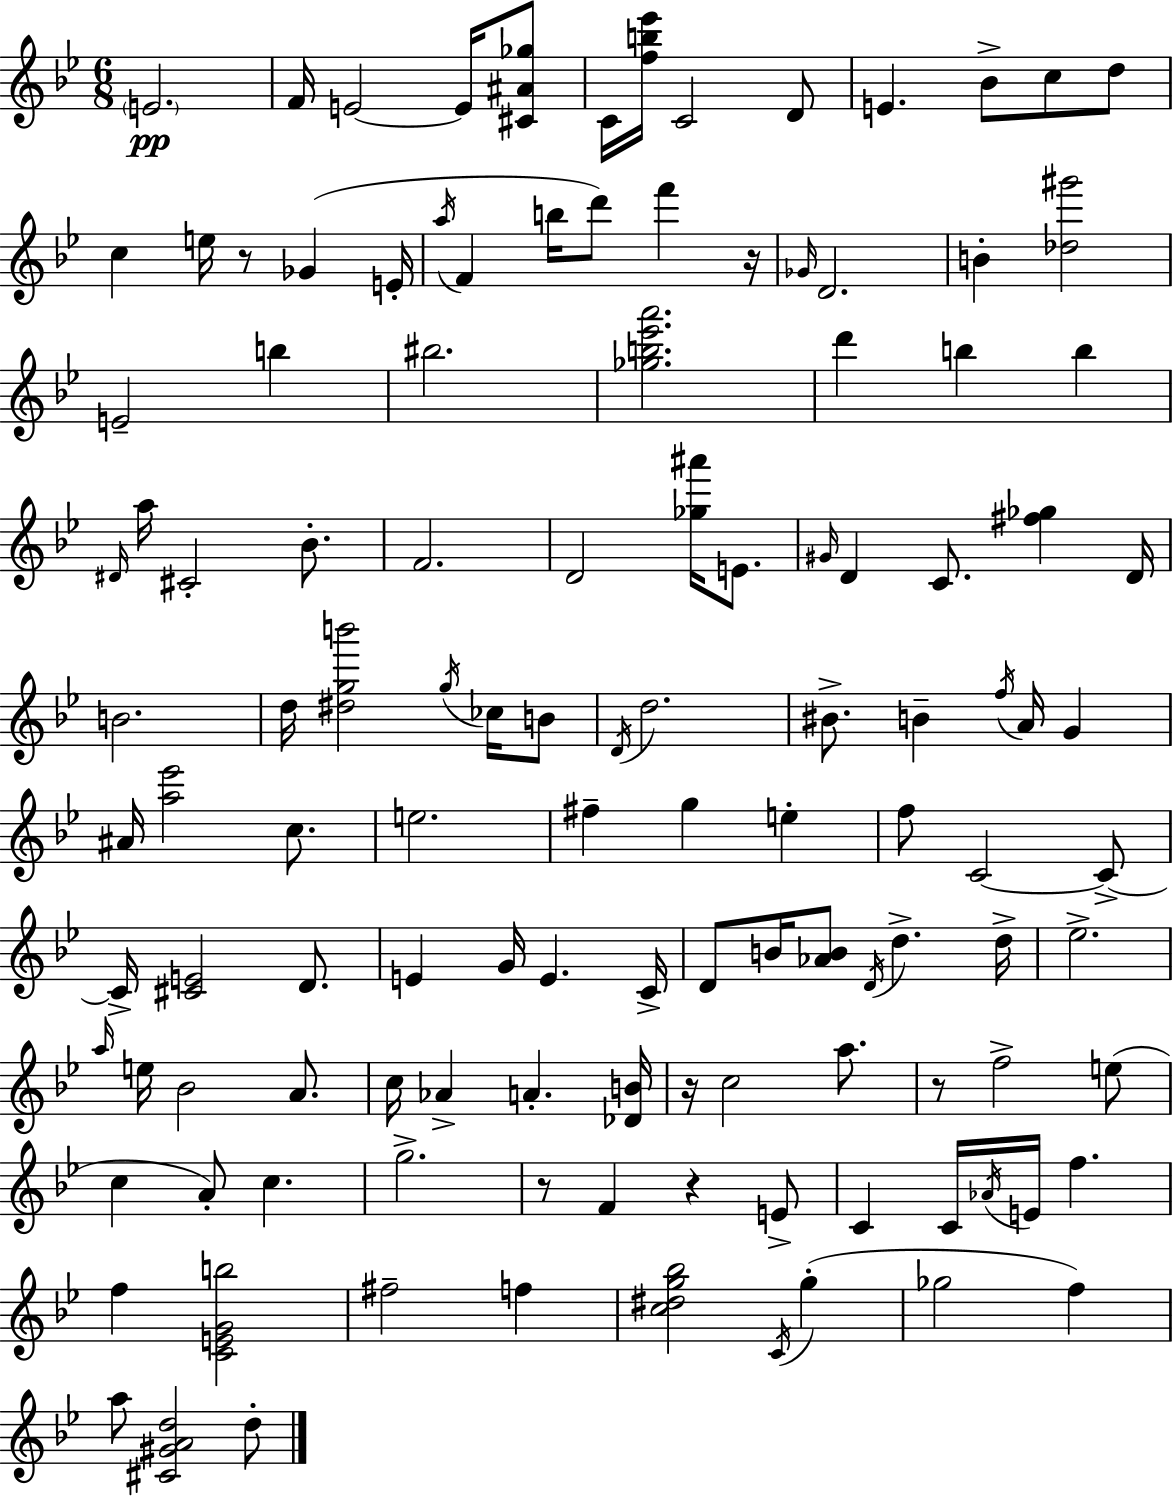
E4/h. F4/s E4/h E4/s [C#4,A#4,Gb5]/e C4/s [F5,B5,Eb6]/s C4/h D4/e E4/q. Bb4/e C5/e D5/e C5/q E5/s R/e Gb4/q E4/s {A5/s} F4/q B5/s D6/e F6/q R/s {Gb4/s} D4/h. B4/q [Db5,G#6]/h E4/h B5/q B#5/h. [Gb5,B5,Eb6,A6]/h. D6/q B5/q B5/q {D#4/s} A5/s C#4/h Bb4/e. F4/h. D4/h [Gb5,A#6]/s E4/e. {G#4/s} D4/q C4/e. [F#5,Gb5]/q D4/s B4/h. D5/s [D#5,G5,B6]/h {G5/s} Cb5/s B4/e {D4/s} D5/h. B#4/e. B4/q {F5/s} A4/s G4/q A#4/s [A5,Eb6]/h C5/e. E5/h. F#5/q G5/q E5/q F5/e C4/h C4/e C4/s [C#4,E4]/h D4/e. E4/q G4/s E4/q. C4/s D4/e B4/s [Ab4,B4]/e {D4/s} D5/q. D5/s Eb5/h. {A5/s} E5/s Bb4/h A4/e. C5/s Ab4/q A4/q. [Db4,B4]/s R/s C5/h A5/e. R/e F5/h E5/e C5/q A4/e C5/q. G5/h. R/e F4/q R/q E4/e C4/q C4/s {Ab4/s} E4/s F5/q. F5/q [C4,E4,G4,B5]/h F#5/h F5/q [C5,D#5,G5,Bb5]/h {C4/s} G5/q Gb5/h F5/q A5/e [C#4,G#4,A4,D5]/h D5/e